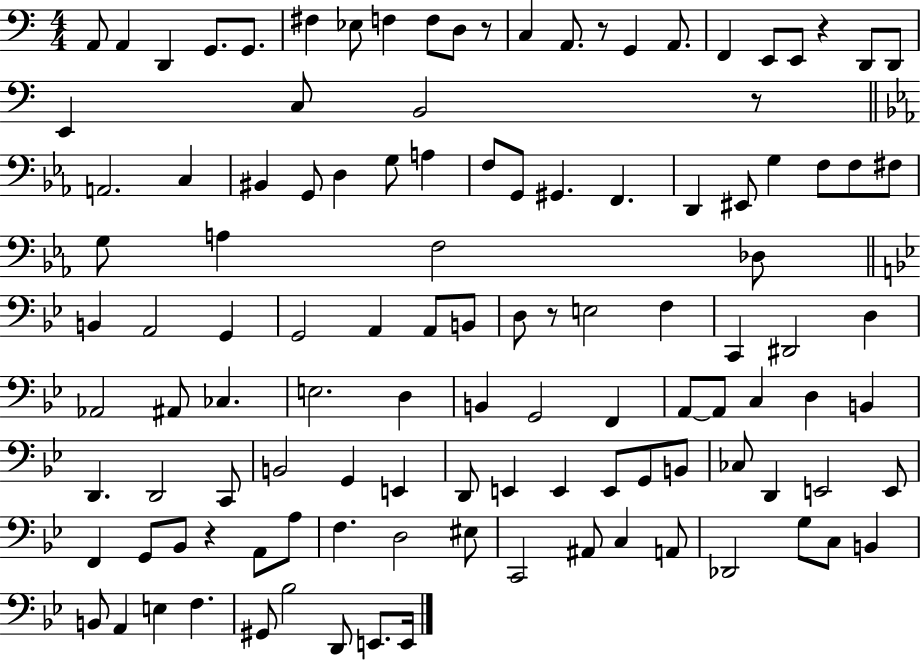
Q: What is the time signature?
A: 4/4